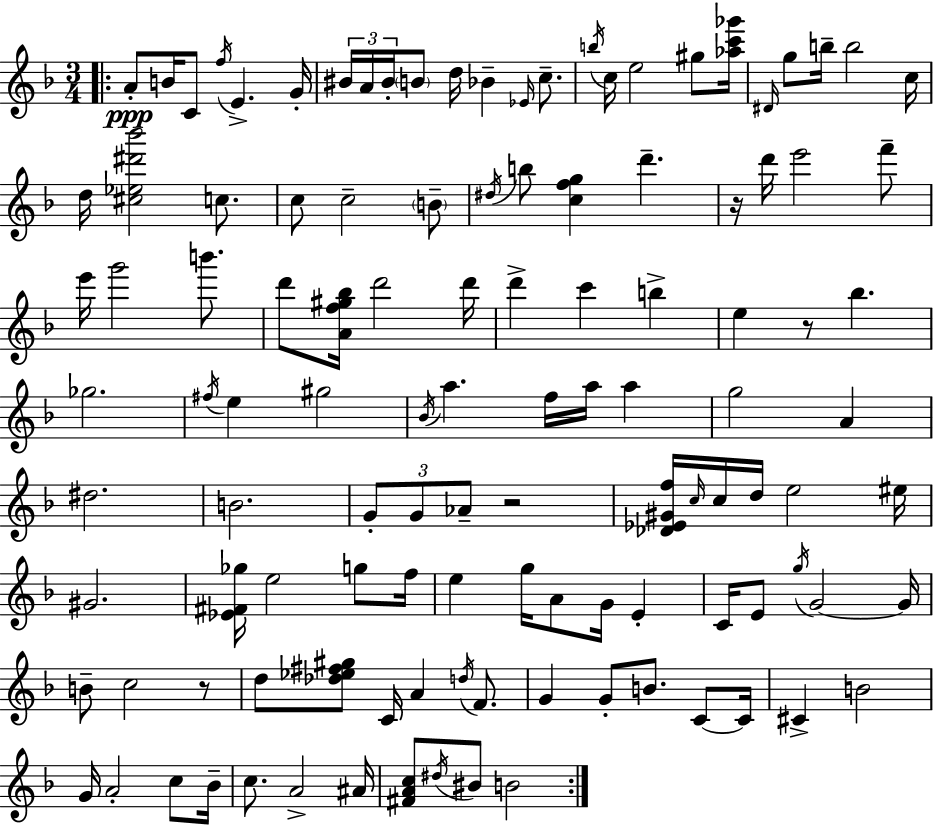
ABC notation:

X:1
T:
M:3/4
L:1/8
K:Dm
|: !ppp!.A =B/2 C {/f/2} !accent!E3 .G/2 | (3^B/2 A/2 .^B/2 =B d/2 !tenuto!_B2 {_E/2} !tenuto!c3/2 | {/=b/2} c/2 e4 ^g [_ac'_g']/2 | {^D/2} g !tenuto!=b/2 =b4 c/2 |
d/2 [^c_e^d'b']4 =c3/2 | c !tenuto!c4 !tenuto!=B | {/^d/2} =b [cfg]2 !tenuto!=d'3 | z/2 d'/2 e'4 !tenuto!f' |
e'/2 g'4 =b'3/2 | d' [Af^gb]/2 d'4 d'/2 | !accent!d'2 c'2 !accent!=b2 | e2 z b3 |
_g6 | {/^f/2} e2 ^g4 | {/B/2} a3 f/2 a/2 a2 | g4 A2 |
^d6 | =B6 | (3.G G !tenuto!_A z4 | [_D_E^Gf]/2 {c/2} c/2 =d/2 =e4 ^e/2 |
^G6 | [_E^F_g]/2 =e4 =g =f/2 | e2 g/2 A G/2 .E2 | C/2 E {/g/2} G4- G/2 |
!tenuto!=B c4 z | d [_d_e^f^g] C/2 A2 {/=d/2} =F3/2 | G2 .G =B3/2 C- C/2 | !accent!^C2 =B4 |
G/2 .A4 c !tenuto!B/2 | c3/2 !accent!A4 ^A/2 | [^FAc] {/^d/2} ^B =B4 :|